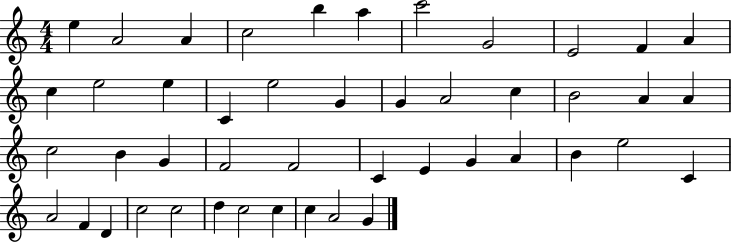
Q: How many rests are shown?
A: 0